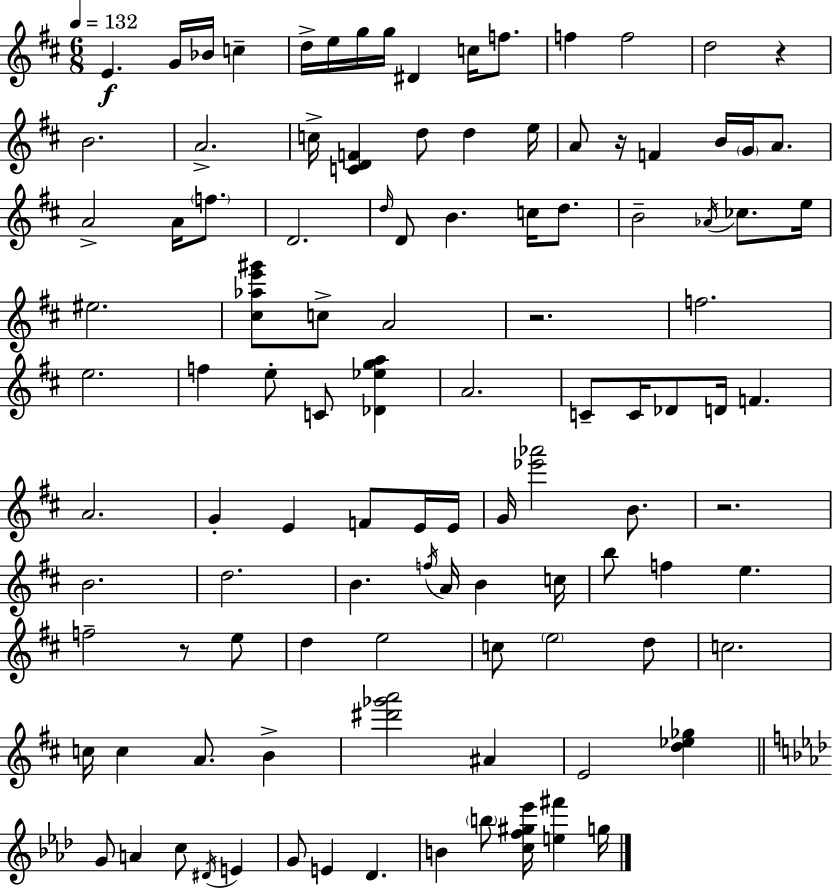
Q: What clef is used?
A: treble